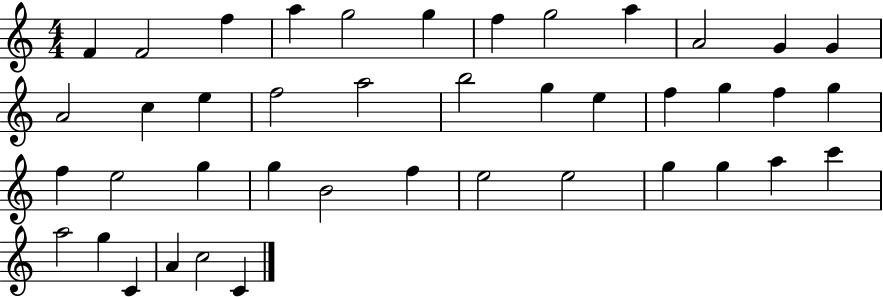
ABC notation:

X:1
T:
M:4/4
L:1/8
K:C
F2 F4 f2 | a2 g4 g2 | f2 g4 a2 | A4 G2 G2 |
A4 c2 e2 | f4 a4 | b4 g2 e2 | f2 g2 f2 g2 |
f2 e4 g2 | g2 B4 f2 | e4 e4 | g2 g2 a2 c'2 |
a4 g2 C2 | A2 c4 C2 |]